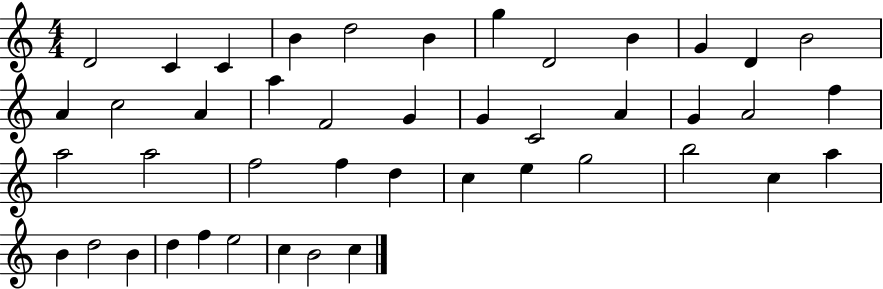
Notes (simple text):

D4/h C4/q C4/q B4/q D5/h B4/q G5/q D4/h B4/q G4/q D4/q B4/h A4/q C5/h A4/q A5/q F4/h G4/q G4/q C4/h A4/q G4/q A4/h F5/q A5/h A5/h F5/h F5/q D5/q C5/q E5/q G5/h B5/h C5/q A5/q B4/q D5/h B4/q D5/q F5/q E5/h C5/q B4/h C5/q